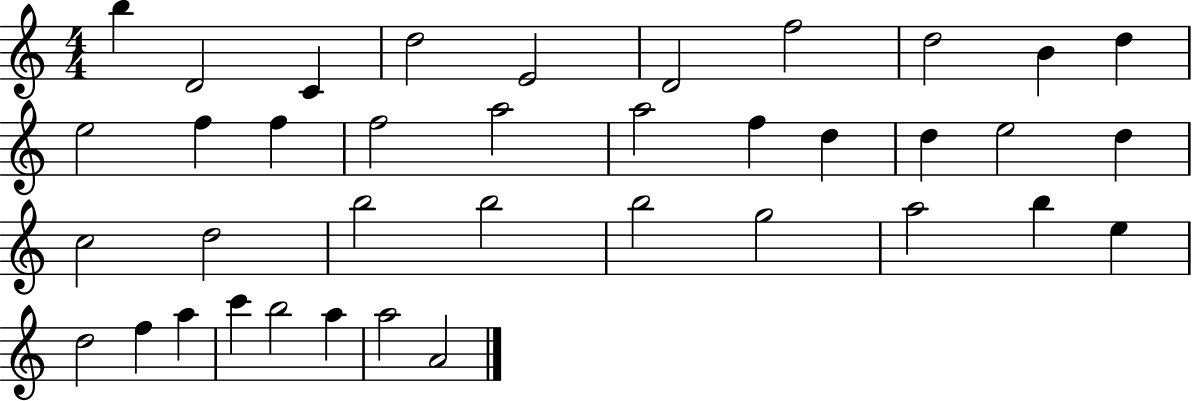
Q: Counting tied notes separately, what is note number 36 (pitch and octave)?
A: A5